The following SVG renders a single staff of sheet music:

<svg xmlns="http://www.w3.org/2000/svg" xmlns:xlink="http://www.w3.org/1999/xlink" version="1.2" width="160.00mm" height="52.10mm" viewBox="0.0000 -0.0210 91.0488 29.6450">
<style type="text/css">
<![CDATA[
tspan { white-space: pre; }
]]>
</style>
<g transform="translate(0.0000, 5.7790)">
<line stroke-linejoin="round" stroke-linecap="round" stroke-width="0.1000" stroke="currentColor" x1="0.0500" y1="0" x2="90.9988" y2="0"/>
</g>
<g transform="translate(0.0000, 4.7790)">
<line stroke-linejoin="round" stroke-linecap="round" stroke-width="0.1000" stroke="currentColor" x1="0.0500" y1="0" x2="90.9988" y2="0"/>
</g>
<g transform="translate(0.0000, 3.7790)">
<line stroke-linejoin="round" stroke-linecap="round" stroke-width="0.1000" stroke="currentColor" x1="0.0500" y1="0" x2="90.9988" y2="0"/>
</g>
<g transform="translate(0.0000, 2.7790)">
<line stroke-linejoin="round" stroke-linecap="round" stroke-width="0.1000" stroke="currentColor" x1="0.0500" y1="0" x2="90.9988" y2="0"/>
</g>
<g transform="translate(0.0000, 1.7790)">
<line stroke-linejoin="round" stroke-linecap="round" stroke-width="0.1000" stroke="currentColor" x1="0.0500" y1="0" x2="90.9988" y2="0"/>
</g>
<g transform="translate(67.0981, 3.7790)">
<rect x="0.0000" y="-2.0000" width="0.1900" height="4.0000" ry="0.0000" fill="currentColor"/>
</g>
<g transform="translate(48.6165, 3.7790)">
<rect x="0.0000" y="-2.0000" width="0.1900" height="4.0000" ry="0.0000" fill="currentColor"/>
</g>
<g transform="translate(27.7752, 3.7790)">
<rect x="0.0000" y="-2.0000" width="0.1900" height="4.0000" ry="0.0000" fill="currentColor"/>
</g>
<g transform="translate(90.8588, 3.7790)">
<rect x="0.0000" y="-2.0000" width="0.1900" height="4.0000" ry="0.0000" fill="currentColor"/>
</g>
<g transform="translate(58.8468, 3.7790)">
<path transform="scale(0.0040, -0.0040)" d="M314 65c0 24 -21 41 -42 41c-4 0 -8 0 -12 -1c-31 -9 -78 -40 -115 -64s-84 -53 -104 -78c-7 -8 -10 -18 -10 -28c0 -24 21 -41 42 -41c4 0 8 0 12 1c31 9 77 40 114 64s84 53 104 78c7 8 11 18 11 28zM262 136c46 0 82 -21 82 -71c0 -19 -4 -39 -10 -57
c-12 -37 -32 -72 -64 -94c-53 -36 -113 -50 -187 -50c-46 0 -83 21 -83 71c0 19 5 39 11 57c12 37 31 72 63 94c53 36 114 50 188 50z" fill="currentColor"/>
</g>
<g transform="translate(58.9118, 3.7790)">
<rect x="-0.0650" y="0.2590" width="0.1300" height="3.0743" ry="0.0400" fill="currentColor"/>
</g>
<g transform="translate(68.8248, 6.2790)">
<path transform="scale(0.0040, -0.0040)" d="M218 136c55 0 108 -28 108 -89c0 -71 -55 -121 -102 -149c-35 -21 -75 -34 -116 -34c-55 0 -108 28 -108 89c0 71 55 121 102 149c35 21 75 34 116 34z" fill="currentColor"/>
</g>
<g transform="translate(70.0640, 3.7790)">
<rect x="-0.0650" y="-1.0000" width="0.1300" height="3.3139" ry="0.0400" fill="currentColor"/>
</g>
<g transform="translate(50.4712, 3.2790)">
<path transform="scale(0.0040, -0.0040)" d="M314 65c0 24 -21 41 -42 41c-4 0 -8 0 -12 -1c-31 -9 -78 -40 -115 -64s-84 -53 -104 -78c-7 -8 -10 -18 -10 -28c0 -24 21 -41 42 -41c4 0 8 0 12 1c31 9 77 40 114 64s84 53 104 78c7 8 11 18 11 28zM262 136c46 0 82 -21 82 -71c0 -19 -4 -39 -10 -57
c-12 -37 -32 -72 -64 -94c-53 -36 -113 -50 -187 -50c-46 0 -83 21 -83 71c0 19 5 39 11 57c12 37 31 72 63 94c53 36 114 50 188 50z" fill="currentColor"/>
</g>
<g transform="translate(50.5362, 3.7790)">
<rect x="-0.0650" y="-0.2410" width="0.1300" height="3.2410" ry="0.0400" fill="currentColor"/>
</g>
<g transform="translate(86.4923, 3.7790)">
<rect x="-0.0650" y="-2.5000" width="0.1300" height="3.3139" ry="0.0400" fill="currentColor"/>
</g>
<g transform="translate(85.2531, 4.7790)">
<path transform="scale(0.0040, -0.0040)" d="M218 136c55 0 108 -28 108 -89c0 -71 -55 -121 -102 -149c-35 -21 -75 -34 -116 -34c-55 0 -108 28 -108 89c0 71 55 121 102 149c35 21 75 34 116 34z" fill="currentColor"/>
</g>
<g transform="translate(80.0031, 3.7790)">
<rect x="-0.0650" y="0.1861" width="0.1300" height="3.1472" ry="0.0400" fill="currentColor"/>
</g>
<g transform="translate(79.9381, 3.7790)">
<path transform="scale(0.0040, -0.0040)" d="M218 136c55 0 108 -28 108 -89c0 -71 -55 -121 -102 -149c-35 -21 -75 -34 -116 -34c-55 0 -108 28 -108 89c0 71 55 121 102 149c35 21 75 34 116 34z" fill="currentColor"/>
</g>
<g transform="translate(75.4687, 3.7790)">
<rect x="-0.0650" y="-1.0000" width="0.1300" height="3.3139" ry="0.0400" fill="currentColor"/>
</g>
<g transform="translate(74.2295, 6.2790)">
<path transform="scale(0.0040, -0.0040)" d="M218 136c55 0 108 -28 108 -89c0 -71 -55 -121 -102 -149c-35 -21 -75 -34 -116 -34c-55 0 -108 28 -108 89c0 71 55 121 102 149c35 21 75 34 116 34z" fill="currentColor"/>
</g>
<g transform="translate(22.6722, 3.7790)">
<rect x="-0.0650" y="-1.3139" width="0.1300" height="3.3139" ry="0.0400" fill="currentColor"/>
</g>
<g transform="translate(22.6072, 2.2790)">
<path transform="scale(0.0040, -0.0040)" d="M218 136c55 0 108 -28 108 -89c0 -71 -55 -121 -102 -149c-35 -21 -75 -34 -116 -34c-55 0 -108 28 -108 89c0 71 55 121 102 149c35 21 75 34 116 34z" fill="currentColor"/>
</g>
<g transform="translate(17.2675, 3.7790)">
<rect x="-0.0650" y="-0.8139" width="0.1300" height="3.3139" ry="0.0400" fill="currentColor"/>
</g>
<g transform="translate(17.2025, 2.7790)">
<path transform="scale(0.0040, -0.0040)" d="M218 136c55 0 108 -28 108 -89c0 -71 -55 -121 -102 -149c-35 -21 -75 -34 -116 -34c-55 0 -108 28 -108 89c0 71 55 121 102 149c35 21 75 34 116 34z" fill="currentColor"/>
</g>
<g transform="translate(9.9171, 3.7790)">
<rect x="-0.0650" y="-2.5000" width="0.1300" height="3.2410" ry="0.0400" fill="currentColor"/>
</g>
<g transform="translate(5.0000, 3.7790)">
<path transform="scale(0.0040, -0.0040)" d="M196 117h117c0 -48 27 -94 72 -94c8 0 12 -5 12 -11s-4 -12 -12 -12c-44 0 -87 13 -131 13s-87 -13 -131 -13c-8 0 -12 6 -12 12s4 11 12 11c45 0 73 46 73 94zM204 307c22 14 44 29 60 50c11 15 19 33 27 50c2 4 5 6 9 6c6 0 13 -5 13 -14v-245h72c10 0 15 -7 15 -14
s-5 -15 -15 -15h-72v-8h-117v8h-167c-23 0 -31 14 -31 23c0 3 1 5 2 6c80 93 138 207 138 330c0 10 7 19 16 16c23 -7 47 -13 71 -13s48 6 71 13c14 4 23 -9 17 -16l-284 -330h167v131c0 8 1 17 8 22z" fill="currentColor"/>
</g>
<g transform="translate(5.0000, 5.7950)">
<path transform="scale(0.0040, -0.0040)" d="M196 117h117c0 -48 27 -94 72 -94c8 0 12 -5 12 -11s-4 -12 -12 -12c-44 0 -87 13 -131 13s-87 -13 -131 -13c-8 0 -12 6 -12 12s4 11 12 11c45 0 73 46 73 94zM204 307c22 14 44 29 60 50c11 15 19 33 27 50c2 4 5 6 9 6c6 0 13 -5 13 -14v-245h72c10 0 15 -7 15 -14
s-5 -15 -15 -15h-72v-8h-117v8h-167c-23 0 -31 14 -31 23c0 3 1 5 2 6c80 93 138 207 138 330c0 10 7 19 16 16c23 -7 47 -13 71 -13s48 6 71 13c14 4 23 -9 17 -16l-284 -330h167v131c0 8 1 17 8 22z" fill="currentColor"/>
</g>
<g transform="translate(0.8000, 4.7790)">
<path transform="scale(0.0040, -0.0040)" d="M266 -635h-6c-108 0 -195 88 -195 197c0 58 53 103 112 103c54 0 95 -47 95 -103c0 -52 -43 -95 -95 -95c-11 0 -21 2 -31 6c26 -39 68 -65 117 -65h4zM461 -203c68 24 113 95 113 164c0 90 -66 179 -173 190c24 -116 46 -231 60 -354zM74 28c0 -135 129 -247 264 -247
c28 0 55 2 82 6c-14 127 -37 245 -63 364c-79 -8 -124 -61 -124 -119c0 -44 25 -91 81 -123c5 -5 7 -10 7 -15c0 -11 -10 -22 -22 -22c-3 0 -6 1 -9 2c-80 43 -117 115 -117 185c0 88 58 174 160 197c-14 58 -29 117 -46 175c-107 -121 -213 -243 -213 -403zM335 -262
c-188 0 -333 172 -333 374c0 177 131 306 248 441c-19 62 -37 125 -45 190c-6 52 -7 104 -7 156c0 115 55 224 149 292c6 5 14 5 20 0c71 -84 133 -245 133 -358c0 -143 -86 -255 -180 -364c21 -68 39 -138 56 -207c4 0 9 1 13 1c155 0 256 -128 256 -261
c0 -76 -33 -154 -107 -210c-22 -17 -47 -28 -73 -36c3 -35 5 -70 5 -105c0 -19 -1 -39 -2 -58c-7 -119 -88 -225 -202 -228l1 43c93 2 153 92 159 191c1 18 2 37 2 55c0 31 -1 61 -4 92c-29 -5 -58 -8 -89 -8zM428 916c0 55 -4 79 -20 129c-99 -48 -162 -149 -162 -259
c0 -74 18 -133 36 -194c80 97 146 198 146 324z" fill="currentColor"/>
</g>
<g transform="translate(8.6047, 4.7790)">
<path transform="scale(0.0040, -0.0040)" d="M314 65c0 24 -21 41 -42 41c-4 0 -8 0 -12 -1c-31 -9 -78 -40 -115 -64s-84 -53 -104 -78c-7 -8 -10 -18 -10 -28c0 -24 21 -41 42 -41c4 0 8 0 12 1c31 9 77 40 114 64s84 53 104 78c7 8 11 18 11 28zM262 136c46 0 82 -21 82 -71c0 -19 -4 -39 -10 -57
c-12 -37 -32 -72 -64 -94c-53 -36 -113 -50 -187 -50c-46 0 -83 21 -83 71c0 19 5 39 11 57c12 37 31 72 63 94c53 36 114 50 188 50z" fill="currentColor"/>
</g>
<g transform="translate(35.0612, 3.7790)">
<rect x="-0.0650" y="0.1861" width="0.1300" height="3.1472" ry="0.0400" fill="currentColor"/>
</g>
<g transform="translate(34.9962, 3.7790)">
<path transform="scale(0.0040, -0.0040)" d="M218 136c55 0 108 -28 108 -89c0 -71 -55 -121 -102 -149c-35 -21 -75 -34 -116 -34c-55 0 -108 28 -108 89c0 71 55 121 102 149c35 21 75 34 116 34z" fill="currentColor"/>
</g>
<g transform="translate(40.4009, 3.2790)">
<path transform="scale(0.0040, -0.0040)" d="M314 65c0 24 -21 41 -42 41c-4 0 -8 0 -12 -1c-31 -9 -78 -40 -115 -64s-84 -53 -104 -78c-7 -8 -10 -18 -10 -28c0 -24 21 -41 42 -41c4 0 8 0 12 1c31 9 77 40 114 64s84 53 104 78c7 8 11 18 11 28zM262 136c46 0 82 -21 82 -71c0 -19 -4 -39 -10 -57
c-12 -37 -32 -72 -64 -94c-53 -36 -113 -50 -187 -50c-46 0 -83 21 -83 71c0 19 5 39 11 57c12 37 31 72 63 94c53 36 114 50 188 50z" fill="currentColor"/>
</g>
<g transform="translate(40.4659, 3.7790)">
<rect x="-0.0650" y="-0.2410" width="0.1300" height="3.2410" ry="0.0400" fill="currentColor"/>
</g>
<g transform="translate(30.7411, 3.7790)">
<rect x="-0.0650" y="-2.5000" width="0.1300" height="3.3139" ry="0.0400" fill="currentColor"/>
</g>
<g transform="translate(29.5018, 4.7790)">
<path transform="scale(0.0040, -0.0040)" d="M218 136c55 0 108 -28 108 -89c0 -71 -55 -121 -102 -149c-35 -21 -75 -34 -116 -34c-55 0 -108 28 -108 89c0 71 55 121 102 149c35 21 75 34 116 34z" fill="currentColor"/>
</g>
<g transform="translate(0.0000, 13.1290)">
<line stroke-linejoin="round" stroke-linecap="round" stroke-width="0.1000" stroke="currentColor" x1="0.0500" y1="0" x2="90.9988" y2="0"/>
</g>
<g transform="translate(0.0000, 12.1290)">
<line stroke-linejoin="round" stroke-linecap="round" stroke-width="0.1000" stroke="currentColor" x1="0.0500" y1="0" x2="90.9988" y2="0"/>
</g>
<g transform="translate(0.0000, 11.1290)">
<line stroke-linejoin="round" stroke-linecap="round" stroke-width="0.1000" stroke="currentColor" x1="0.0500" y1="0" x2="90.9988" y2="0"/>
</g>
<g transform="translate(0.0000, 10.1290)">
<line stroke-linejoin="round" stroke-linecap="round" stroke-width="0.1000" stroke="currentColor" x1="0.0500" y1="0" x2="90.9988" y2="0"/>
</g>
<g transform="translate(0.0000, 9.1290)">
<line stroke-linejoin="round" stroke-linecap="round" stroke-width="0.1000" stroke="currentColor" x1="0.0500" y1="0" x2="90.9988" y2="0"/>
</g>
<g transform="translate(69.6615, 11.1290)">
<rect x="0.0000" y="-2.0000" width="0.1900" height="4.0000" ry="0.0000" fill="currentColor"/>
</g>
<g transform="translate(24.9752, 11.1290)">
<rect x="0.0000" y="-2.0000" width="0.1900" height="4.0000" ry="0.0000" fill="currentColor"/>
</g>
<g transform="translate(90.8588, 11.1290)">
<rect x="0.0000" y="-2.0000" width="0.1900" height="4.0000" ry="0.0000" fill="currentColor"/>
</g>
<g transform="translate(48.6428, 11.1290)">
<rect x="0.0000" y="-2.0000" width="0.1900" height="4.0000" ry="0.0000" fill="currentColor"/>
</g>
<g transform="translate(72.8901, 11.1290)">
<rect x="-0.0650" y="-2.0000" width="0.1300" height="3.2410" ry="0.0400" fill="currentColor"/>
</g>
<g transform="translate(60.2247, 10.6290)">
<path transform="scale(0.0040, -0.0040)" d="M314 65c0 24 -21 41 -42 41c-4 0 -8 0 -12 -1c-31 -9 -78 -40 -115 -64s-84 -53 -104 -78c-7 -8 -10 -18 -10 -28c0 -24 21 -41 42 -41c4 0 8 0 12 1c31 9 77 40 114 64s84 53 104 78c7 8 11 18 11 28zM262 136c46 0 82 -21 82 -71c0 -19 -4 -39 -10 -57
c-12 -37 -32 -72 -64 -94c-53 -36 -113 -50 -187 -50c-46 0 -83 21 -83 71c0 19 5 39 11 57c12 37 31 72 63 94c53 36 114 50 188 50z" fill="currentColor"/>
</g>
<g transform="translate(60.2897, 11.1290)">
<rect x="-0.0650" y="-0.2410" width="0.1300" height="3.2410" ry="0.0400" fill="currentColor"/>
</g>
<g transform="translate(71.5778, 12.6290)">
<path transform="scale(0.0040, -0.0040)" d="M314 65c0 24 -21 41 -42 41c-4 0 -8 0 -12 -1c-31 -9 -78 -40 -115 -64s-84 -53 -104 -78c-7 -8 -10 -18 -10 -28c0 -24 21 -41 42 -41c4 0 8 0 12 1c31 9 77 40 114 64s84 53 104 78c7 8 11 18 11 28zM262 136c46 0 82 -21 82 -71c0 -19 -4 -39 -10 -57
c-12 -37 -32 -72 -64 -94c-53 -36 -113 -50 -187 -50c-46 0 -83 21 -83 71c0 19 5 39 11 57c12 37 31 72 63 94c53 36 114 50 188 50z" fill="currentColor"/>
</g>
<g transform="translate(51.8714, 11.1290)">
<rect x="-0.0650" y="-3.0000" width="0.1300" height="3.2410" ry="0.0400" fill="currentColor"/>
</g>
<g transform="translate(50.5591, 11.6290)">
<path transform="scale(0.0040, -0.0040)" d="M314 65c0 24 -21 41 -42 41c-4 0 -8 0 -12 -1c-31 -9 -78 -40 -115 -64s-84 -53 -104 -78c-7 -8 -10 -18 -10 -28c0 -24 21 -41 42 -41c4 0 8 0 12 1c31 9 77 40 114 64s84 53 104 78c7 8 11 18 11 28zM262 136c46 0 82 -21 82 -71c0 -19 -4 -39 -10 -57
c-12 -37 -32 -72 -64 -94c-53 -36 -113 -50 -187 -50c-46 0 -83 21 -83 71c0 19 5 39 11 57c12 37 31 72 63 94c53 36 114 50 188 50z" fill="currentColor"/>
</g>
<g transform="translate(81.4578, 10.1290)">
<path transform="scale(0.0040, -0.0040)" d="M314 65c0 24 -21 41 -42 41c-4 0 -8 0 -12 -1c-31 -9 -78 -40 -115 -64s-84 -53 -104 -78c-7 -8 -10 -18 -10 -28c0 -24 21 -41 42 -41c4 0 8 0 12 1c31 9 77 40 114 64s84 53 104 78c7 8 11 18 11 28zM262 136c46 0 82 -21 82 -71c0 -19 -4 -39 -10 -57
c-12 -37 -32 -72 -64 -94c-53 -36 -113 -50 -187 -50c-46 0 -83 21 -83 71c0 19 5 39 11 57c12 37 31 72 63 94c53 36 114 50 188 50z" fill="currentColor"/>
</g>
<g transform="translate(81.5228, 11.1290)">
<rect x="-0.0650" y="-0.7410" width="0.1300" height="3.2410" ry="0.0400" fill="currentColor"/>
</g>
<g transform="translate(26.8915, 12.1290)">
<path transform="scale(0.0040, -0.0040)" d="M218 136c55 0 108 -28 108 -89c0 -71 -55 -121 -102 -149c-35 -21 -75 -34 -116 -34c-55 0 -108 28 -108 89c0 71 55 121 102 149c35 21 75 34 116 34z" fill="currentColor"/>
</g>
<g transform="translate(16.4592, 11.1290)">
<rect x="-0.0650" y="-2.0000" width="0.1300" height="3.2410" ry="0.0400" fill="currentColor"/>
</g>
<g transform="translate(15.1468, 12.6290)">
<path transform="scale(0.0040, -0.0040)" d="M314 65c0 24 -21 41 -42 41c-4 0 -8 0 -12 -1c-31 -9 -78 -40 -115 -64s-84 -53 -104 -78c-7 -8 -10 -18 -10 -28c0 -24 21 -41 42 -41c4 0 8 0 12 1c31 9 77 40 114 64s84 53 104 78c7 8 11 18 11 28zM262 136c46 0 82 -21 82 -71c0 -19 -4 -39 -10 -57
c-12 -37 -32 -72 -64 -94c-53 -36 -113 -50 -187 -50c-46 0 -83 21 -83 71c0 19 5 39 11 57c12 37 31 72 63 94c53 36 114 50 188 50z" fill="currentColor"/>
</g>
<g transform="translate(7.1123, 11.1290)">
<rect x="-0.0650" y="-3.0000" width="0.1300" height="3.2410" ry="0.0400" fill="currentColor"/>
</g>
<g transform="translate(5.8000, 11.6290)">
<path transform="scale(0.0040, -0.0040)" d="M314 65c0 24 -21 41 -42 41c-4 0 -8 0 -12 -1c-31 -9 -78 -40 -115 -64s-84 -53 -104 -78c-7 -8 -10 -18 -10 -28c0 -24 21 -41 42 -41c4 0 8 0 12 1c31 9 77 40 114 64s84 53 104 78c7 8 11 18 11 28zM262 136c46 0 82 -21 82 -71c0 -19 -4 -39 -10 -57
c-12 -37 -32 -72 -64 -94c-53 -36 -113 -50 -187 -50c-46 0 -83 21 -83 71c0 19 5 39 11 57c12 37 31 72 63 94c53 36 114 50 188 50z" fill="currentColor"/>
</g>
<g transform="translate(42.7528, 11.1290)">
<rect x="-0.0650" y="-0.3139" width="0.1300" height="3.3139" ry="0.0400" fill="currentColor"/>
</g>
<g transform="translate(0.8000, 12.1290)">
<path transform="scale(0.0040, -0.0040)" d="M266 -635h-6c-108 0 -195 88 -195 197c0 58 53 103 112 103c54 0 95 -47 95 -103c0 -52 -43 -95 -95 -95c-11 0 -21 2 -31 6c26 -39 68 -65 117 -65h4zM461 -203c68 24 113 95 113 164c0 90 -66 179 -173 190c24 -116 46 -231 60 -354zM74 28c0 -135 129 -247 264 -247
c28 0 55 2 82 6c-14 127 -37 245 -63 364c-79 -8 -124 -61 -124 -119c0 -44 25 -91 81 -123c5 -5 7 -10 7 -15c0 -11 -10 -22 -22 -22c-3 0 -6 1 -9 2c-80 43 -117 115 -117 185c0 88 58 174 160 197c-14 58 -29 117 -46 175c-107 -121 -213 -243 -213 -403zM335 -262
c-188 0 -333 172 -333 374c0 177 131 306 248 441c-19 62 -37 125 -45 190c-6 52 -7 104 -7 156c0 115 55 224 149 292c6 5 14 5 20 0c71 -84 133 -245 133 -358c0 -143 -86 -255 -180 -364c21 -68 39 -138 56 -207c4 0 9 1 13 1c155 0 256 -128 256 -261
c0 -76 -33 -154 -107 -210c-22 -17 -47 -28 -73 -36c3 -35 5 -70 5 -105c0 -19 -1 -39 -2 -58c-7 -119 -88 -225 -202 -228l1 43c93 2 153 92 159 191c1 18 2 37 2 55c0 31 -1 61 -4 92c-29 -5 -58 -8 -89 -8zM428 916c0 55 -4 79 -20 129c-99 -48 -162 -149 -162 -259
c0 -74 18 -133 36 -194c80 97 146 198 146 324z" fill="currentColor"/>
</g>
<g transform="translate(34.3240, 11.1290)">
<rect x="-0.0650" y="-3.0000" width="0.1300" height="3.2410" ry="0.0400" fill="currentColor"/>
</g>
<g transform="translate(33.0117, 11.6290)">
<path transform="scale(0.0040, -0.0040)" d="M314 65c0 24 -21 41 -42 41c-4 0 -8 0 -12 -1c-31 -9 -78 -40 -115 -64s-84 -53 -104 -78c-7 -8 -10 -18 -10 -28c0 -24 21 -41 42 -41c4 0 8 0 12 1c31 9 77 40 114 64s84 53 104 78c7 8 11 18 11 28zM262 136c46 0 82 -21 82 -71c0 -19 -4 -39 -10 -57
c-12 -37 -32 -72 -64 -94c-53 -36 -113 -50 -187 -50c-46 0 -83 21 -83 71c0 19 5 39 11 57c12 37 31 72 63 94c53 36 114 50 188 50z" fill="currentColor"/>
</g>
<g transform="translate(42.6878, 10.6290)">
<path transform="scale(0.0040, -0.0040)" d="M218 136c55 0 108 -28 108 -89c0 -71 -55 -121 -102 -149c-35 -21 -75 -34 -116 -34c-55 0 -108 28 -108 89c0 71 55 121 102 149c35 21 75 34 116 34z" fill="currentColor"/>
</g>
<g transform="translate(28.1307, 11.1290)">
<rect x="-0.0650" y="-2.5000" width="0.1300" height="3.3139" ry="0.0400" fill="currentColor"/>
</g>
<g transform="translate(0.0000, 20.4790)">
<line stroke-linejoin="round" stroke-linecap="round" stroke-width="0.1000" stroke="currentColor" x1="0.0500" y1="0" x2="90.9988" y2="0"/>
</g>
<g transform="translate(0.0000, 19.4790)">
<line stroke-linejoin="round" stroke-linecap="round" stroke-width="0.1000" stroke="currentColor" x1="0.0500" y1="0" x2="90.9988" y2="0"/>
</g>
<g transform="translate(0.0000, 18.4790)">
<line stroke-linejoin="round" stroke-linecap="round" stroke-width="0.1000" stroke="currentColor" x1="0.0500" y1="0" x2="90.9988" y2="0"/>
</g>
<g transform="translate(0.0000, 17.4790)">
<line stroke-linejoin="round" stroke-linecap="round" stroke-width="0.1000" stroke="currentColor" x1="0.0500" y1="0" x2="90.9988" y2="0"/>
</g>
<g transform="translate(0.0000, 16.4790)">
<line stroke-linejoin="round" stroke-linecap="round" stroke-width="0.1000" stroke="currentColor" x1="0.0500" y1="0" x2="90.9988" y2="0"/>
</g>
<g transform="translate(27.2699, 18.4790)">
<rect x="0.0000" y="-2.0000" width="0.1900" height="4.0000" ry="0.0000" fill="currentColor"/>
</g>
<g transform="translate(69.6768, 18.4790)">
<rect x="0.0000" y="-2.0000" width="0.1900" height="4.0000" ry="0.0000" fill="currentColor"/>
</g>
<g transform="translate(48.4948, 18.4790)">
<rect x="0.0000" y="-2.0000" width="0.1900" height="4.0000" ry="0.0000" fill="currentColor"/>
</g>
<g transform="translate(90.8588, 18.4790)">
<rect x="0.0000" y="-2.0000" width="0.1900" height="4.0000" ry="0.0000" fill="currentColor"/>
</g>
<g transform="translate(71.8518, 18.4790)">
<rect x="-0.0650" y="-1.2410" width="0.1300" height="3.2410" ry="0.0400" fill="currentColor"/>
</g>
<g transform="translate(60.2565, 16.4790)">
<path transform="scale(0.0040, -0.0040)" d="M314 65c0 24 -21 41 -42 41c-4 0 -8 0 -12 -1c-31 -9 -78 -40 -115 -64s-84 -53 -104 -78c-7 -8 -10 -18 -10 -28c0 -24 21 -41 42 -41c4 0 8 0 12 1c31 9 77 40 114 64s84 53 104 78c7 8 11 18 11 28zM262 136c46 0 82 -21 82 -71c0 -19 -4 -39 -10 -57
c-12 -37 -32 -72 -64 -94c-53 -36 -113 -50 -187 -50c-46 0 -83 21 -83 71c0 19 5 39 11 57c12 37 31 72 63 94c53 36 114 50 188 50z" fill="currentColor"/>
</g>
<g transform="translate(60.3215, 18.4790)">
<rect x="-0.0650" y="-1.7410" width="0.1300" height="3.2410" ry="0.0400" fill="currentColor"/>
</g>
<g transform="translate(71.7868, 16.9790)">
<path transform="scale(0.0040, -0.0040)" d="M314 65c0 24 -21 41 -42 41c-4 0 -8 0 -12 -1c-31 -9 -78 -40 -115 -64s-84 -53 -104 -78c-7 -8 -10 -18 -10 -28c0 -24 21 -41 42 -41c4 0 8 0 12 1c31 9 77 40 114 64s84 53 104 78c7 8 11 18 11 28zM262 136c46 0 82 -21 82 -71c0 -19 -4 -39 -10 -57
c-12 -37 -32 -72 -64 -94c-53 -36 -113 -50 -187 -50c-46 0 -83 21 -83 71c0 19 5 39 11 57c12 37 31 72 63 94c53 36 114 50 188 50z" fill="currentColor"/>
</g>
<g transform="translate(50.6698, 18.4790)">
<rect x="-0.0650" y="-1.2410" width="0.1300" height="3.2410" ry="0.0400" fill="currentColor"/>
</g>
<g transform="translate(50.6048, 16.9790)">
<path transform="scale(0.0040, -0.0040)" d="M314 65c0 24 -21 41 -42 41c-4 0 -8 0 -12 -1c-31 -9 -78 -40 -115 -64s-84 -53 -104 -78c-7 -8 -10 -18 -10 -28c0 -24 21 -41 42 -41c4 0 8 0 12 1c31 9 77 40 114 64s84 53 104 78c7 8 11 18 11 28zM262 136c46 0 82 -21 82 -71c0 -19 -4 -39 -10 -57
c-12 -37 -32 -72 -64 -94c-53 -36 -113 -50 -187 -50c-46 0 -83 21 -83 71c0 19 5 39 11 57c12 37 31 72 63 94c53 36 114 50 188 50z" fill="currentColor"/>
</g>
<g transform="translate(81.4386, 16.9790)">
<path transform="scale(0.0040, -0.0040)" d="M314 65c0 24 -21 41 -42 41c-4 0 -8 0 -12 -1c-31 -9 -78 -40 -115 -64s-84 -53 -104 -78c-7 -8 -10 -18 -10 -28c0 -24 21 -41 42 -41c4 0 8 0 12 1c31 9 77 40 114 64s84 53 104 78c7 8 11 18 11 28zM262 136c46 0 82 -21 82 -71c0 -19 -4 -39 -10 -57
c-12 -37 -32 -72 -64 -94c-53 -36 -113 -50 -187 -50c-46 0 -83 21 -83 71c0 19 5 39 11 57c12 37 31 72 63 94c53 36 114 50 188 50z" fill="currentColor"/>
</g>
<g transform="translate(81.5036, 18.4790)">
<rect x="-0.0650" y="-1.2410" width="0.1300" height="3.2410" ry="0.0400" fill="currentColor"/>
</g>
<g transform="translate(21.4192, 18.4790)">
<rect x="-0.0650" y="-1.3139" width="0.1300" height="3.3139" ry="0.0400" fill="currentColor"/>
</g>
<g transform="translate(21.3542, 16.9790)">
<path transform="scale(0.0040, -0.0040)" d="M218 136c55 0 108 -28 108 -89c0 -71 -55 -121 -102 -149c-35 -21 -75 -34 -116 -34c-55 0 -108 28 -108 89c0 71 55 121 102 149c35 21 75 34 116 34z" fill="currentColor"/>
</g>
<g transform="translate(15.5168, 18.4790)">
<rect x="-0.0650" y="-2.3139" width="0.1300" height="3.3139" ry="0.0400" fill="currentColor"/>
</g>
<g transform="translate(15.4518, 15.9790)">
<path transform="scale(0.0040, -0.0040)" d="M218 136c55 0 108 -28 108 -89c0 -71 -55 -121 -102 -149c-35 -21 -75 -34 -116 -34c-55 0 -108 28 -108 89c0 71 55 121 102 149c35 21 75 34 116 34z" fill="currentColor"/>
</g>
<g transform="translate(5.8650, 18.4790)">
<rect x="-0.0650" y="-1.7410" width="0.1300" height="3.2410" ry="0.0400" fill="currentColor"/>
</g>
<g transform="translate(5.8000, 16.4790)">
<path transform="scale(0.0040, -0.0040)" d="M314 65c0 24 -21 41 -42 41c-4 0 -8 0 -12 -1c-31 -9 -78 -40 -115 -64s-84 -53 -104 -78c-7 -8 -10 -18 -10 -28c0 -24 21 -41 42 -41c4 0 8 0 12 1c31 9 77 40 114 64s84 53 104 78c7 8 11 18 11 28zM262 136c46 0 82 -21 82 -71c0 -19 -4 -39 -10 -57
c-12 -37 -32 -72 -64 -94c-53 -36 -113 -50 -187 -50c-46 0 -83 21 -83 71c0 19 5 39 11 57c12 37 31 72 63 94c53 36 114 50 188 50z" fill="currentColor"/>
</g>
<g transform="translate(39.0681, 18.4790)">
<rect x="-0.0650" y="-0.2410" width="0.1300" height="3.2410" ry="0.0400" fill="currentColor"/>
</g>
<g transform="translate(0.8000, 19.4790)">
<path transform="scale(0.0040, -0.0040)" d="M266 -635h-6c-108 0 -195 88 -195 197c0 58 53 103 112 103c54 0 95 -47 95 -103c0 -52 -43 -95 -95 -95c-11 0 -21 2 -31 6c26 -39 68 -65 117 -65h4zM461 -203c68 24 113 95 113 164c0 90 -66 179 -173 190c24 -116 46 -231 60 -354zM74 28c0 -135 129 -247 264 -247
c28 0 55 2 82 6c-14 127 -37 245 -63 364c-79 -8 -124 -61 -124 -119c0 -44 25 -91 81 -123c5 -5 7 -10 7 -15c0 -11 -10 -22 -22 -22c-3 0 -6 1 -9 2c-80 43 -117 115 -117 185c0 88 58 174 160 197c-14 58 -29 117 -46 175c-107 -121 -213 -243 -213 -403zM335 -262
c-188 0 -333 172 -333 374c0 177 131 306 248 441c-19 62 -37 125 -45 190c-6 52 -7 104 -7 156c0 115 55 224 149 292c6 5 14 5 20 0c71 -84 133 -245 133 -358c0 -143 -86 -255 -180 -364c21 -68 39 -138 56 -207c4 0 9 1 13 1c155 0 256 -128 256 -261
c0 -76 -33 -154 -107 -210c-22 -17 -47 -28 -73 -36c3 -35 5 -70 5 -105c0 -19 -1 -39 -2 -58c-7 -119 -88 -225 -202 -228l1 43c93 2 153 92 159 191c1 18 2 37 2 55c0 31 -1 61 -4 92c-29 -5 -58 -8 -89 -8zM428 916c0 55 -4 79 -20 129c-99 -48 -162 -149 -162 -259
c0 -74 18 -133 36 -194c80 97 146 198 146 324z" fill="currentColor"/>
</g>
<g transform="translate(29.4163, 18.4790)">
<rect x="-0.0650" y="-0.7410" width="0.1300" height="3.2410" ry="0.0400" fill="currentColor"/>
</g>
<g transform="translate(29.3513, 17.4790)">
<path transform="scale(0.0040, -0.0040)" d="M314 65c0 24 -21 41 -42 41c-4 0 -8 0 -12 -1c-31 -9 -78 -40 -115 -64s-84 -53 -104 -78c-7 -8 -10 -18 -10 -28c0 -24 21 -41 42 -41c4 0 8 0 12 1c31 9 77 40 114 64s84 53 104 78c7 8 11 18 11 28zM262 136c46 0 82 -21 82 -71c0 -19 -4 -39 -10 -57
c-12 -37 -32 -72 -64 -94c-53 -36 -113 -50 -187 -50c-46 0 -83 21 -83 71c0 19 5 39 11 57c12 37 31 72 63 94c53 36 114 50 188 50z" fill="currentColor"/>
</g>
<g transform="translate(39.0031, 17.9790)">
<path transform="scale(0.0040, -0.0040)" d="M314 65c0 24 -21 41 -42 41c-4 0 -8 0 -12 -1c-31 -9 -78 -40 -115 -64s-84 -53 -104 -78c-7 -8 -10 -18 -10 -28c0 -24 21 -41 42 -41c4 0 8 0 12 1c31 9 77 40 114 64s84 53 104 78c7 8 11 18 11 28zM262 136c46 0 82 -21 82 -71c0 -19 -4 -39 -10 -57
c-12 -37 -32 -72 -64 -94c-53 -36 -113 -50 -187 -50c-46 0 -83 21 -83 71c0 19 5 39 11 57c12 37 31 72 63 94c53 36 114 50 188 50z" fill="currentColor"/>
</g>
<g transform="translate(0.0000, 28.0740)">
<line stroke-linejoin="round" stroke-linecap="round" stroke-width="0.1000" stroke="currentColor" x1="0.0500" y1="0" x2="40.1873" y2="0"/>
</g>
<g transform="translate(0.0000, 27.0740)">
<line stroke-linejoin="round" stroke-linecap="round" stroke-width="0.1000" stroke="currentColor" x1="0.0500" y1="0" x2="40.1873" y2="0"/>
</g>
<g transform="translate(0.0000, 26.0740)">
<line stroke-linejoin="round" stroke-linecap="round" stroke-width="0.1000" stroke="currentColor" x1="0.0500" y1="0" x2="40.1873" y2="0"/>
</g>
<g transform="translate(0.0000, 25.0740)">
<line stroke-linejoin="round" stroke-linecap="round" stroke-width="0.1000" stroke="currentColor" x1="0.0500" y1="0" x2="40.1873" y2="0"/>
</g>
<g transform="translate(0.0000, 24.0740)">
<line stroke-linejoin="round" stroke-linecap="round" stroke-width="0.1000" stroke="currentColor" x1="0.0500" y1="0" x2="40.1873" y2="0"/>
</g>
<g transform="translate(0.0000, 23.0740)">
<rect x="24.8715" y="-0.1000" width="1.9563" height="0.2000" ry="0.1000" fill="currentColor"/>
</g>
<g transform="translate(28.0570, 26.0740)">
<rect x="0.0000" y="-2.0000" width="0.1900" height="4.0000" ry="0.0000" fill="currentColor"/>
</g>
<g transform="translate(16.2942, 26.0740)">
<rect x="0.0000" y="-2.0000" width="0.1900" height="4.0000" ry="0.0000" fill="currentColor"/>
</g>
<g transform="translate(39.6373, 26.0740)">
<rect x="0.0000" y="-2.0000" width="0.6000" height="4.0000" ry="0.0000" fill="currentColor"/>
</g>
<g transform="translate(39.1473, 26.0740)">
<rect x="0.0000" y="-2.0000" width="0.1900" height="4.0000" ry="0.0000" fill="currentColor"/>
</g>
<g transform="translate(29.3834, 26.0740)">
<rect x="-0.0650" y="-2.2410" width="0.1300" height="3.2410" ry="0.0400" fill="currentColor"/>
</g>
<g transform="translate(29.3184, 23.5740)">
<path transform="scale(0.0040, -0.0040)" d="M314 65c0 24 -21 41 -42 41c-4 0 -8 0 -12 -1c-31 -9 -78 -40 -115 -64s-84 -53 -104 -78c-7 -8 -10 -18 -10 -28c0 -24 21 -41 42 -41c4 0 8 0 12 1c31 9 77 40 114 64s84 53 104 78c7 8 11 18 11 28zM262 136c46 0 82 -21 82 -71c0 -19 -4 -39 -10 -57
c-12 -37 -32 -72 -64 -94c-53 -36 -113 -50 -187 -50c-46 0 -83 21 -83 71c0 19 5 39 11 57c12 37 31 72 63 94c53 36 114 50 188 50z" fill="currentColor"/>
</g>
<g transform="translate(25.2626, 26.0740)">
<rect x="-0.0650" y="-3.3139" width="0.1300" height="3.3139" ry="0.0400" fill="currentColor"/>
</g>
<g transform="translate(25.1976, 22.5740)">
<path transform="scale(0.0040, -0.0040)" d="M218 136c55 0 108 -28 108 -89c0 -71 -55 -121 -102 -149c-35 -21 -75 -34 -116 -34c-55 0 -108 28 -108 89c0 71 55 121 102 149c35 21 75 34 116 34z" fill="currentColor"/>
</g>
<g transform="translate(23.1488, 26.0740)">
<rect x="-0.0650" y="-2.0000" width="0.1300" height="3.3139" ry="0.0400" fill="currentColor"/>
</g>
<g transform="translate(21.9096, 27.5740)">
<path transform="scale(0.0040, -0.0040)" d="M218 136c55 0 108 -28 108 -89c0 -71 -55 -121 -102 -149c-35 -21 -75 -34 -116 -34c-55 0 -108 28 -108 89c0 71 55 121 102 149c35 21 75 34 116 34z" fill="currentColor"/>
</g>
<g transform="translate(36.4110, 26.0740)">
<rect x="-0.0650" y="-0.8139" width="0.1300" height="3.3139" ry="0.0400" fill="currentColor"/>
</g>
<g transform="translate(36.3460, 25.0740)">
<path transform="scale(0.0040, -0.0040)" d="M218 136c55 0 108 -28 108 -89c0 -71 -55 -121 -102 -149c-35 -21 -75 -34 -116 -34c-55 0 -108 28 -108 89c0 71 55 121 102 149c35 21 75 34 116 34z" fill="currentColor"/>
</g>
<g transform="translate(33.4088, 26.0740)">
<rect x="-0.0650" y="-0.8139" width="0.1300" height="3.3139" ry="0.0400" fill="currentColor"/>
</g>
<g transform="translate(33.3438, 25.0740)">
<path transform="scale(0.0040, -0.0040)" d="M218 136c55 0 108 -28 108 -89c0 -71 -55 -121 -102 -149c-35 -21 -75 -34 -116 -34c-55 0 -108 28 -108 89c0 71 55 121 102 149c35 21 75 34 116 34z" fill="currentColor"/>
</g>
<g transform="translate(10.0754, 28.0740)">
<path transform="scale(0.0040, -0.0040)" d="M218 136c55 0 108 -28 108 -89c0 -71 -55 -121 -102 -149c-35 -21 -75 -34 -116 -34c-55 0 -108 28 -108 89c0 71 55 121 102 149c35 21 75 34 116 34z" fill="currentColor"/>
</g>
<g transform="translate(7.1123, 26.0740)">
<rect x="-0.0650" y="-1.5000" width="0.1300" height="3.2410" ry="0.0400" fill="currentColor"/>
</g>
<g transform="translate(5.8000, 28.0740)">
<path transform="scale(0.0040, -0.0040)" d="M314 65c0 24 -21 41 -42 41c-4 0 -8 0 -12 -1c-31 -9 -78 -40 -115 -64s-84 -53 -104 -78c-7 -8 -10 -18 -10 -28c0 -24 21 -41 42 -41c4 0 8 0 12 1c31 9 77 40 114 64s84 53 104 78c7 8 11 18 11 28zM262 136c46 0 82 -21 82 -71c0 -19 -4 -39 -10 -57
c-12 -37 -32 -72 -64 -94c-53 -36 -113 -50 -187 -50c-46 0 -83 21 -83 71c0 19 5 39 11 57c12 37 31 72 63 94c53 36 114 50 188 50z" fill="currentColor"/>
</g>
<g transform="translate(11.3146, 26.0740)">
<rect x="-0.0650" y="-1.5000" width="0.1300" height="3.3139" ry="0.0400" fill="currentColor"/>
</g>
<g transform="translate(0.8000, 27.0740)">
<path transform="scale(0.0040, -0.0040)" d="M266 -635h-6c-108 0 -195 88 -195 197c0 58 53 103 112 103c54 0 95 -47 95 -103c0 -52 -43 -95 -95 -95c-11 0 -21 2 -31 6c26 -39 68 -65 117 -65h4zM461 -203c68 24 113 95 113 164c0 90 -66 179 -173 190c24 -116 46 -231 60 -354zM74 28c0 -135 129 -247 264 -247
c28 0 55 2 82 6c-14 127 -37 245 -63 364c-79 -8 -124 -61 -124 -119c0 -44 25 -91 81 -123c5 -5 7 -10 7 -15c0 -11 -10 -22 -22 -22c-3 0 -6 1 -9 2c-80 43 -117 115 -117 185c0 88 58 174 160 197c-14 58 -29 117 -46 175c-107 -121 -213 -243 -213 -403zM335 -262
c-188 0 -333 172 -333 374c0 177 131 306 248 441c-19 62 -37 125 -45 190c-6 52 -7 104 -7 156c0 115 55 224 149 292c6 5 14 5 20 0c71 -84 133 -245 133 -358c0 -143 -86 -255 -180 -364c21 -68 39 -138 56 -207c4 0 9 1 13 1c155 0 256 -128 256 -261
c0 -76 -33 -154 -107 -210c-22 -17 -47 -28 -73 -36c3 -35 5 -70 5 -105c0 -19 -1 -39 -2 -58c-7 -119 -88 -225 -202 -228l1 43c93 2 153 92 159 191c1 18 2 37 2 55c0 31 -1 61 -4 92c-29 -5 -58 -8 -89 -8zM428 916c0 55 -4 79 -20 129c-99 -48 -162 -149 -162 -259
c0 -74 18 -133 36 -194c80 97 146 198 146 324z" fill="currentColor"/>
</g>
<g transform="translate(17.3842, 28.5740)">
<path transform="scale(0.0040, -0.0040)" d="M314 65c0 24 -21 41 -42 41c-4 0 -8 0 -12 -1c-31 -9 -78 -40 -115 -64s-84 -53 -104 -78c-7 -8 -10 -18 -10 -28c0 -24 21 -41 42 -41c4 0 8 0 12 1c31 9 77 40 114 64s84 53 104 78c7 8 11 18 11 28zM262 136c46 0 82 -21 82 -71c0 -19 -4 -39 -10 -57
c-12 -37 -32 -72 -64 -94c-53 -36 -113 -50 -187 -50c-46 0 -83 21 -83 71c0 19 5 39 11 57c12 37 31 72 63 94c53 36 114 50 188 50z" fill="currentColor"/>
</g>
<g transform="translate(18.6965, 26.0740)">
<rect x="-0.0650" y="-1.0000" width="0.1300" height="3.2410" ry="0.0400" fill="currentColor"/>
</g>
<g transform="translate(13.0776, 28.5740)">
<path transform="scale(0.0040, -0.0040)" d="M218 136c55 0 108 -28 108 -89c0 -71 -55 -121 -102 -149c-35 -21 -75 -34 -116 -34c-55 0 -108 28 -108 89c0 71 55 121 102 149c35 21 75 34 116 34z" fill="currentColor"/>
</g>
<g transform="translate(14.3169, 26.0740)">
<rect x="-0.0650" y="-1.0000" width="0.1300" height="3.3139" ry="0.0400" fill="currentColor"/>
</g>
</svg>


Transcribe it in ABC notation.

X:1
T:
M:4/4
L:1/8
K:C
G4 d2 e2 | G2 B2 c4 | c4 B4 | D2 D2 B2 G2 |
A4 F4 | G2 A4 c2 | A4 c4 | F4 d4 |
f4 g2 e2 | d4 c4 | e4 f4 | e4 e4 |
E4 E2 D2 | D4 F2 b2 | g4 d2 d2 |]